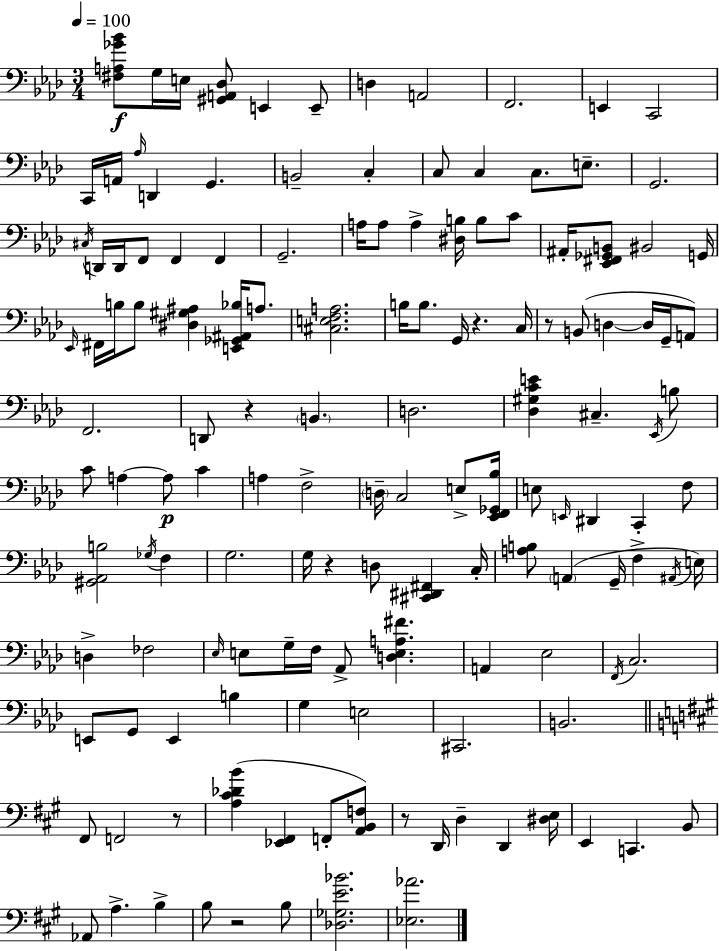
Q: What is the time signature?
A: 3/4